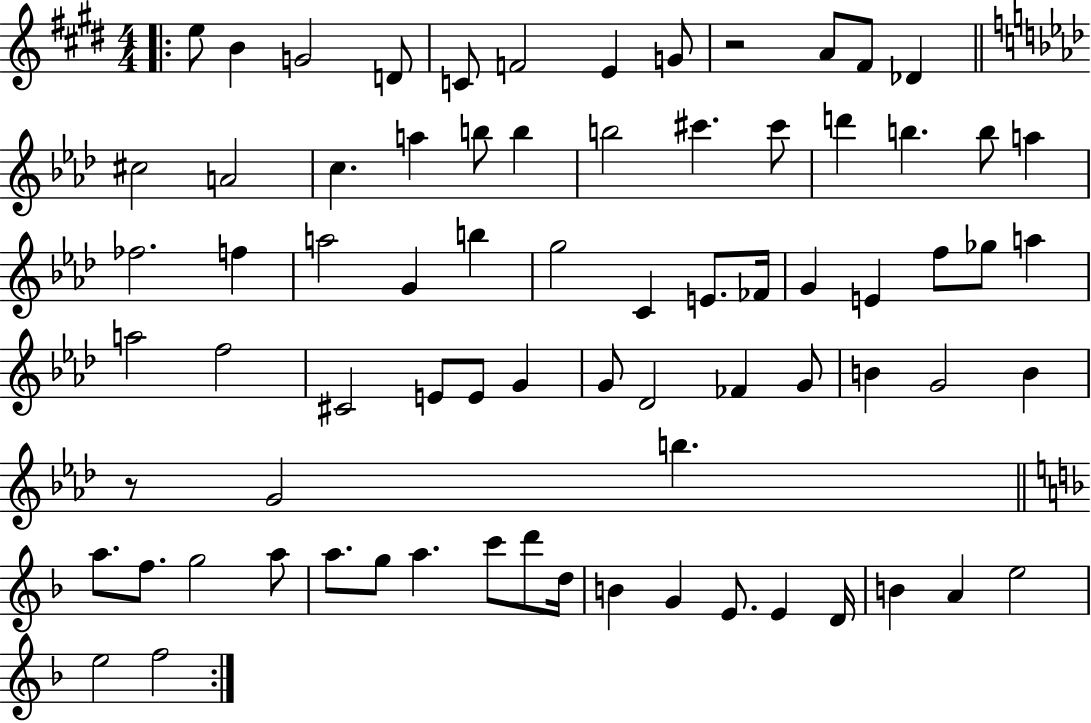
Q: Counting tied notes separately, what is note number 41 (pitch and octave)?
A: C#4